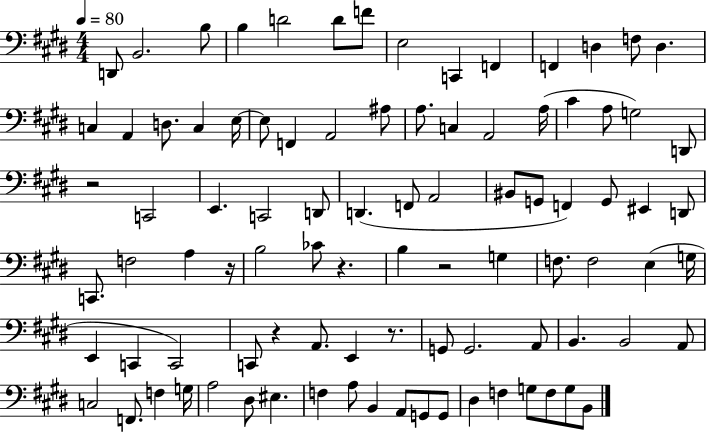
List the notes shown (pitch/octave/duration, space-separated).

D2/e B2/h. B3/e B3/q D4/h D4/e F4/e E3/h C2/q F2/q F2/q D3/q F3/e D3/q. C3/q A2/q D3/e. C3/q E3/s E3/e F2/q A2/h A#3/e A3/e. C3/q A2/h A3/s C#4/q A3/e G3/h D2/e R/h C2/h E2/q. C2/h D2/e D2/q. F2/e A2/h B#2/e G2/e F2/q G2/e E#2/q D2/e C2/e. F3/h A3/q R/s B3/h Cb4/e R/q. B3/q R/h G3/q F3/e. F3/h E3/q G3/s E2/q C2/q C2/h C2/e R/q A2/e. E2/q R/e. G2/e G2/h. A2/e B2/q. B2/h A2/e C3/h F2/e. F3/q G3/s A3/h D#3/e E#3/q. F3/q A3/e B2/q A2/e G2/e G2/e D#3/q F3/q G3/e F3/e G3/e B2/e